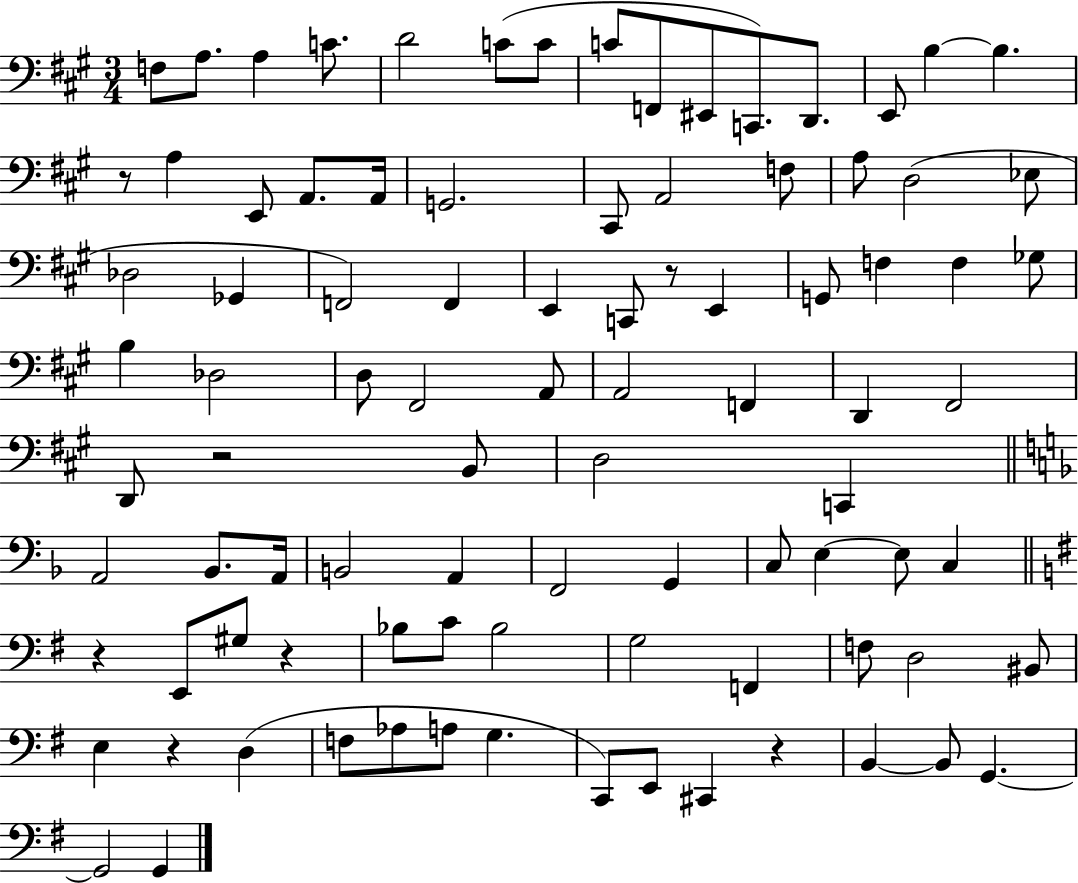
X:1
T:
M:3/4
L:1/8
K:A clef=bass
=F, A,3/2 A,2 =C3/2 | D4 (=C =C | =C =F,, ^E,, =C,,3/2) D,,3/2 | E,, B,2- B,3 |
z A,2 E,, A,,3/2 A,,/2 | =G,,6 | C,, A,,4 =F, | A, (D,4 _E, |
_D,4 _G,,2 | =F,,4) =F,,2 | E,,2 =C,, z E,,2 | =G,, =F,2 =F,2 _G, |
B,2 _D,4 | D, F,,4 A,, | A,,4 =F,,2 | D,,2 F,,4 |
D,, z4 B,, | D,4 =C,,2 ||
K:F clef=bass
A,,4 B,,3/2 A,,/2 | =B,,4 A,,2 | F,,4 G,,2 | C, E,2- E, C,2 ||
K:G clef=bass
z2 E,, ^G, z2 | _B, C _B,4 | G,4 =F,,2 | =F, D,4 ^B,, |
E,2 z2 (D,2 | =F, _A, =A, G,3 | C,,) E,, ^C,,2 z2 | B,,2- B,, G,,3- |
G,,4 G,,2 |]